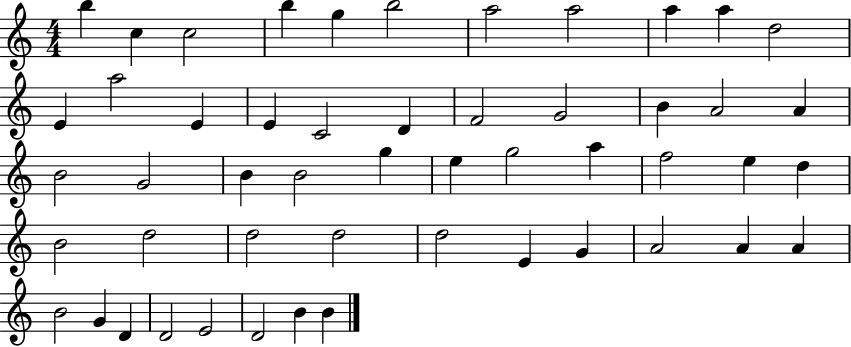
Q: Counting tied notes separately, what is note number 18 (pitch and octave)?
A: F4